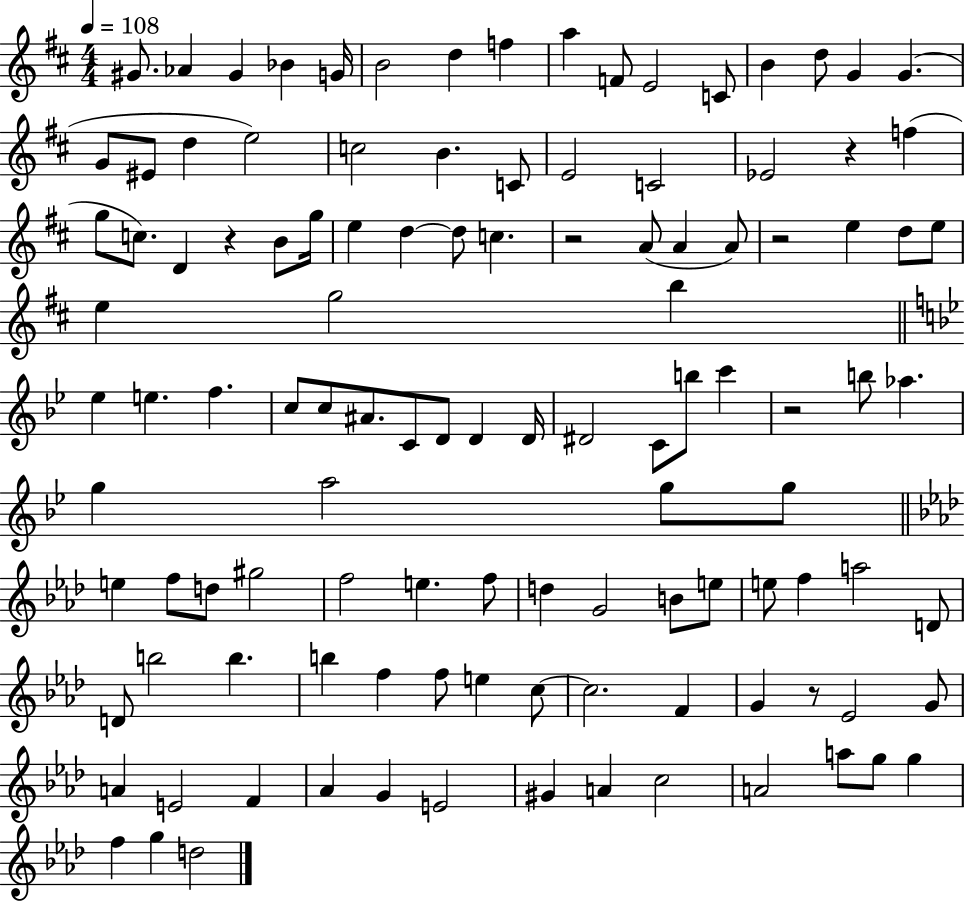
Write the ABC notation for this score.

X:1
T:
M:4/4
L:1/8
Q:1/4=108
K:D
^G3/2 _A2 ^G2 _B2 =G/2 | B4 d2 =f2 | a2 =F E4 =C | B2 d G2 (G3 |
G ^E d2 =e4) | =c4 B3 =C | E4 =C4 | _E4 z2 (=f2 |
g =c3/2) D2 z2 B g/2 | e2 d2- d =c3 | z4 (A A2 A) | z4 e2 d e |
e2 g4 b2 ||
K:Bb
e2 =e3 f3 | c c ^A3/2 C D D2 D/2 | ^D4 C =b c'2 | z4 =b _a3 |
g2 a4 g g ||
K:Ab
=e2 f =d ^g4 | f4 =e3 f | =d2 G4 =B =e | =e f2 =a4 =D |
=D =b4 =b3 | =b2 f2 f =e2 c- | c6 F2 | G2 z E4 G |
=A2 =E4 F2 | A2 G2 =E4 | ^G2 =A2 c4 | =A4 =a g g2 |
f2 g2 =d4 |]